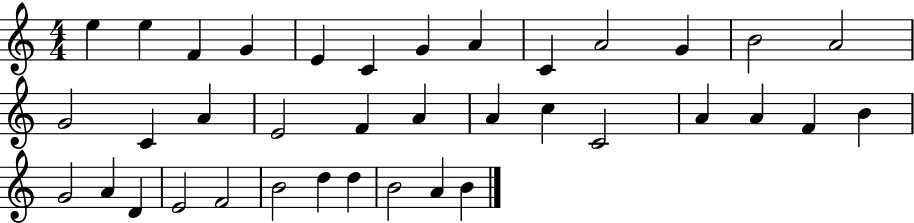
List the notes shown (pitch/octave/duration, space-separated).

E5/q E5/q F4/q G4/q E4/q C4/q G4/q A4/q C4/q A4/h G4/q B4/h A4/h G4/h C4/q A4/q E4/h F4/q A4/q A4/q C5/q C4/h A4/q A4/q F4/q B4/q G4/h A4/q D4/q E4/h F4/h B4/h D5/q D5/q B4/h A4/q B4/q